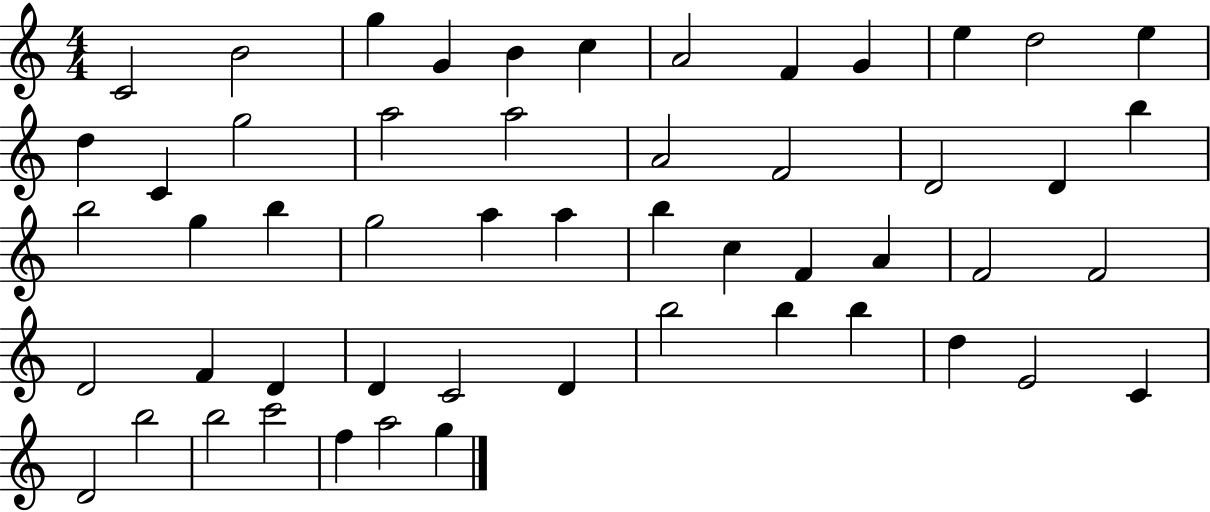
C4/h B4/h G5/q G4/q B4/q C5/q A4/h F4/q G4/q E5/q D5/h E5/q D5/q C4/q G5/h A5/h A5/h A4/h F4/h D4/h D4/q B5/q B5/h G5/q B5/q G5/h A5/q A5/q B5/q C5/q F4/q A4/q F4/h F4/h D4/h F4/q D4/q D4/q C4/h D4/q B5/h B5/q B5/q D5/q E4/h C4/q D4/h B5/h B5/h C6/h F5/q A5/h G5/q